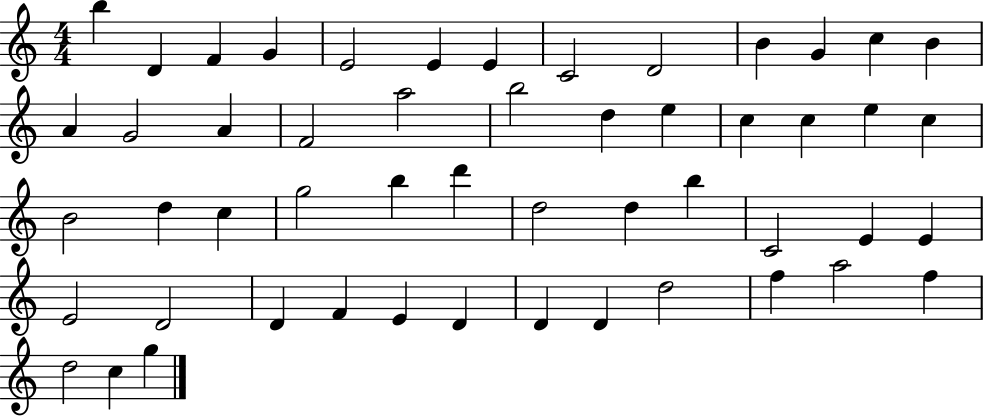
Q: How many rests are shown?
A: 0